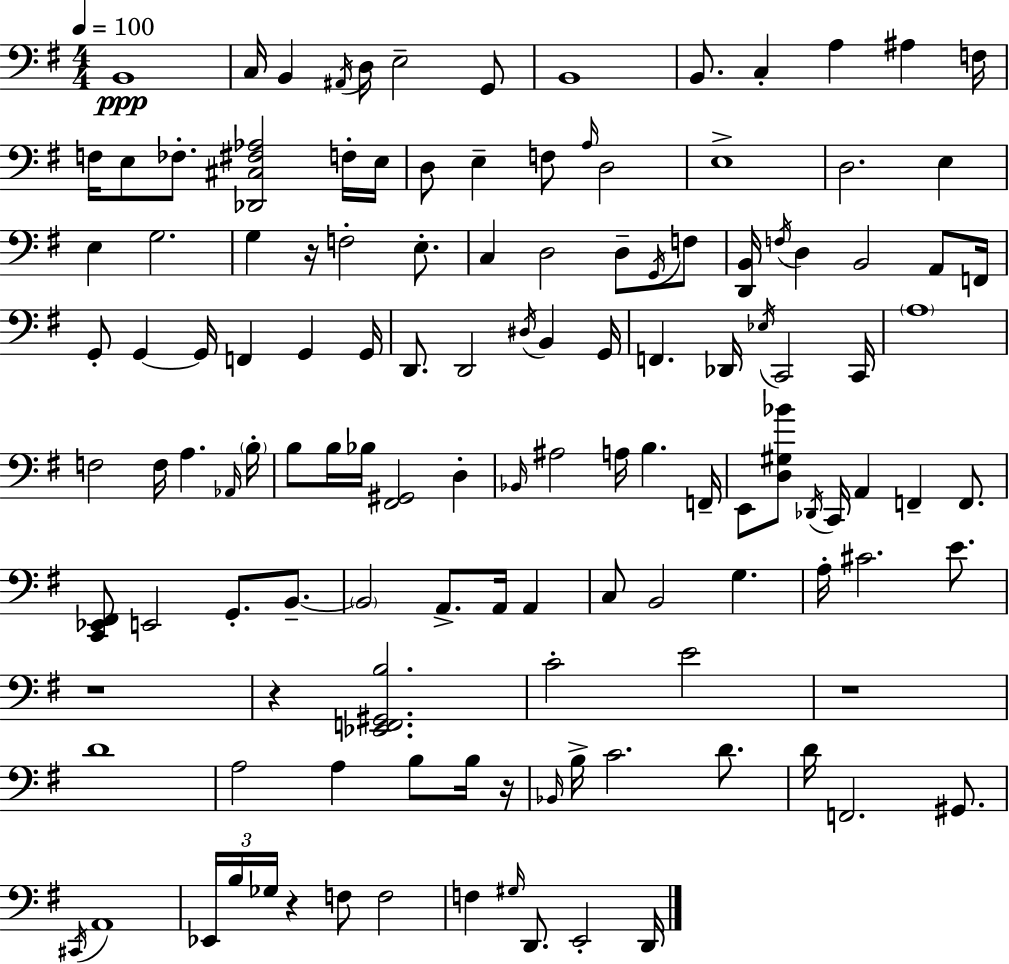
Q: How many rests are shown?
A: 6